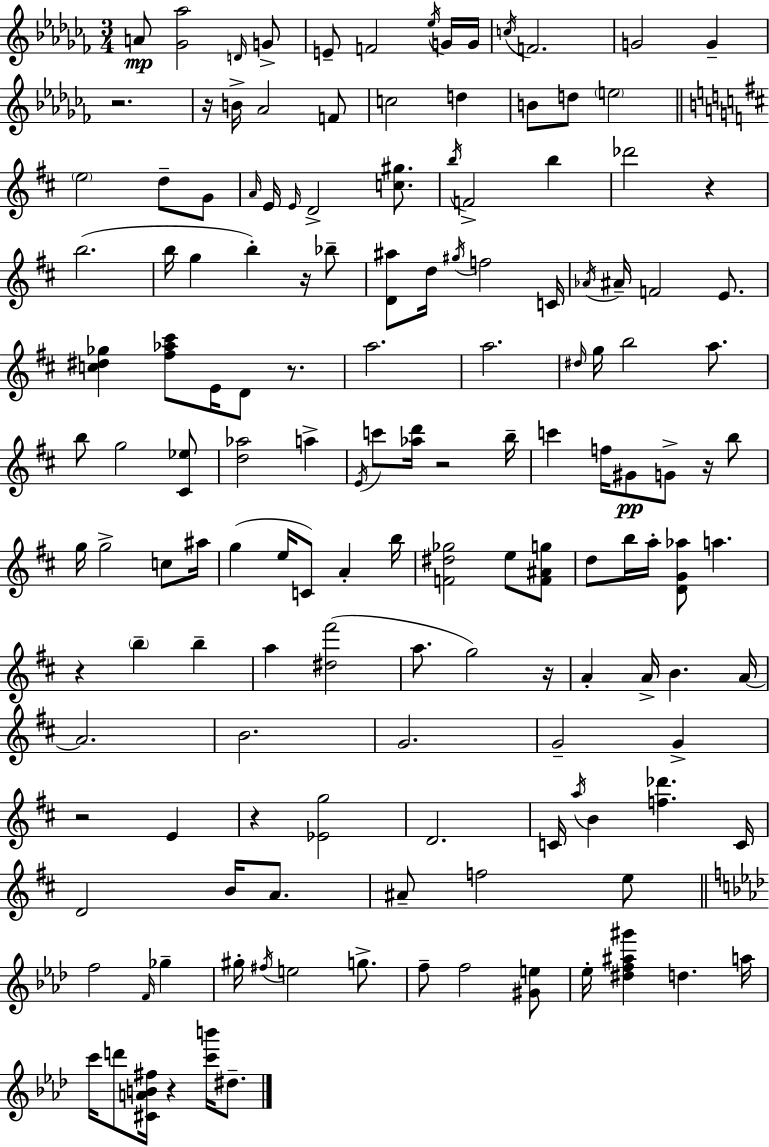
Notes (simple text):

A4/e [Gb4,Ab5]/h {D4/s} G4/e E4/e F4/h {Eb5/s} G4/s G4/s {C5/s} F4/h. G4/h G4/q R/h. R/s B4/s Ab4/h F4/e C5/h D5/q B4/e D5/e E5/h E5/h D5/e G4/e {A4/s} E4/s {E4/s} D4/h [C5,G#5]/e. {B5/s} F4/h B5/q Db6/h R/q B5/h. B5/s G5/q B5/q R/s Bb5/e [D4,A#5]/e D5/s {G#5/s} F5/h C4/s {Ab4/s} A#4/s F4/h E4/e. [C5,D#5,Gb5]/q [F#5,Ab5,C#6]/e E4/s D4/e R/e. A5/h. A5/h. {D#5/s} G5/s B5/h A5/e. B5/e G5/h [C#4,Eb5]/e [D5,Ab5]/h A5/q {E4/s} C6/e [Ab5,D6]/s R/h B5/s C6/q F5/s G#4/e G4/e R/s B5/e G5/s G5/h C5/e A#5/s G5/q E5/s C4/e A4/q B5/s [F4,D#5,Gb5]/h E5/e [F4,A#4,G5]/e D5/e B5/s A5/s [D4,G4,Ab5]/e A5/q. R/q B5/q B5/q A5/q [D#5,F#6]/h A5/e. G5/h R/s A4/q A4/s B4/q. A4/s A4/h. B4/h. G4/h. G4/h G4/q R/h E4/q R/q [Eb4,G5]/h D4/h. C4/s {A5/s} B4/q [F5,Db6]/q. C4/s D4/h B4/s A4/e. A#4/e F5/h E5/e F5/h {F4/s} Gb5/q G#5/s {F#5/s} E5/h G5/e. F5/e F5/h [G#4,E5]/e Eb5/s [D#5,F5,A#5,G#6]/q D5/q. A5/s C6/s D6/e [C#4,A4,B4,F#5]/s R/q [C6,B6]/s D#5/e.